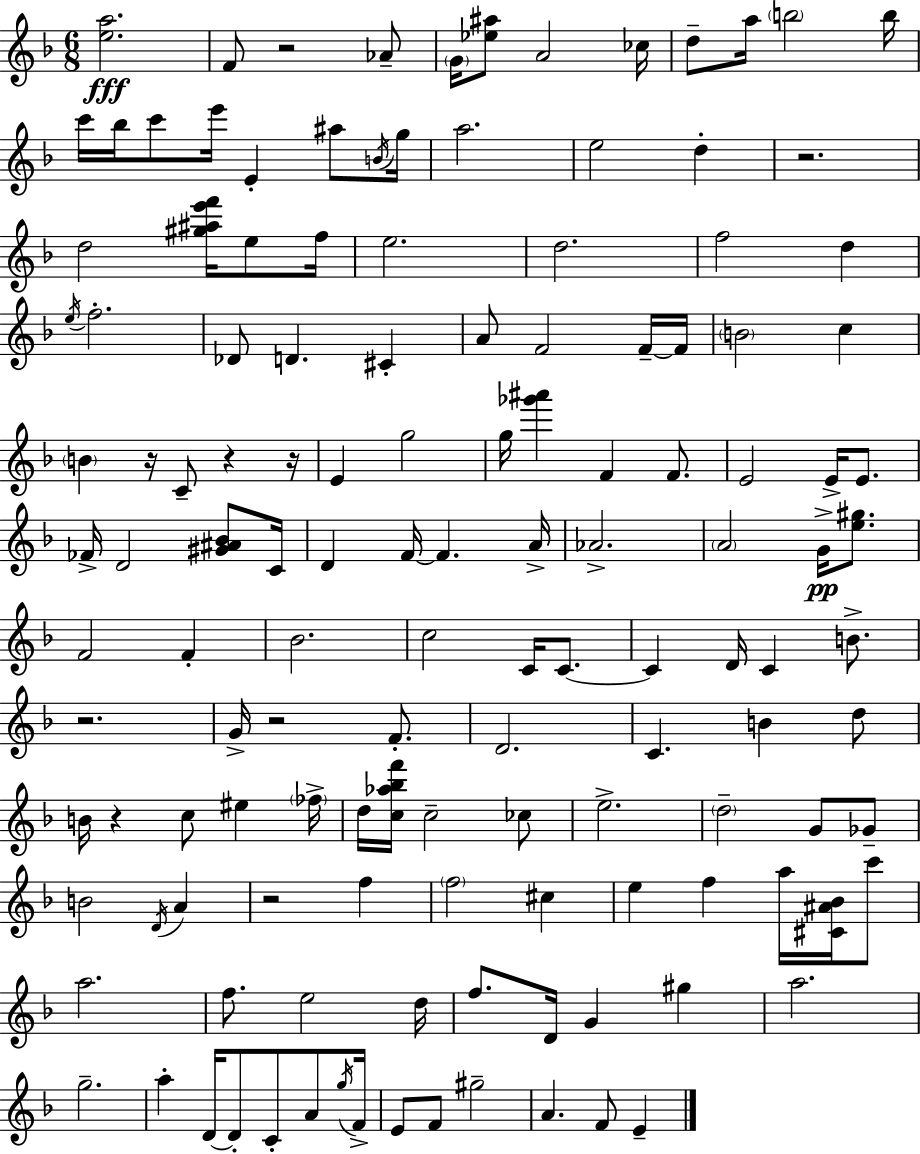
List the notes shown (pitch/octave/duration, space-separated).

[E5,A5]/h. F4/e R/h Ab4/e G4/s [Eb5,A#5]/e A4/h Cb5/s D5/e A5/s B5/h B5/s C6/s Bb5/s C6/e E6/s E4/q A#5/e {B4/s} G5/s A5/h. E5/h D5/q R/h. D5/h [G#5,A#5,E6,F6]/s E5/e F5/s E5/h. D5/h. F5/h D5/q {E5/s} F5/h. Db4/e D4/q. C#4/q A4/e F4/h F4/s F4/s B4/h C5/q B4/q R/s C4/e R/q R/s E4/q G5/h G5/s [Gb6,A#6]/q F4/q F4/e. E4/h E4/s E4/e. Fb4/s D4/h [G#4,A#4,Bb4]/e C4/s D4/q F4/s F4/q. A4/s Ab4/h. A4/h G4/s [E5,G#5]/e. F4/h F4/q Bb4/h. C5/h C4/s C4/e. C4/q D4/s C4/q B4/e. R/h. G4/s R/h F4/e. D4/h. C4/q. B4/q D5/e B4/s R/q C5/e E#5/q Fb5/s D5/s [C5,Ab5,Bb5,F6]/s C5/h Cb5/e E5/h. D5/h G4/e Gb4/e B4/h {D4/s} A4/q R/h F5/q F5/h C#5/q E5/q F5/q A5/s [C#4,A#4,Bb4]/s C6/e A5/h. F5/e. E5/h D5/s F5/e. D4/s G4/q G#5/q A5/h. G5/h. A5/q D4/s D4/e C4/e A4/e {G5/s} F4/s E4/e F4/e G#5/h A4/q. F4/e E4/q